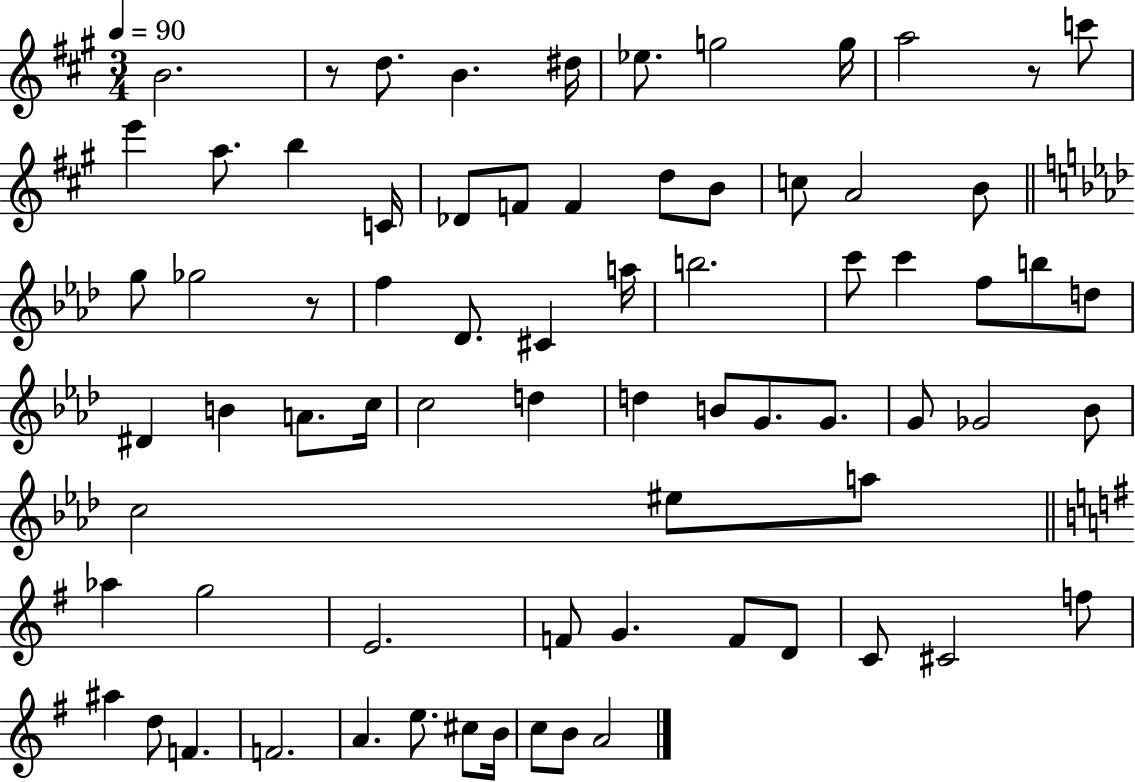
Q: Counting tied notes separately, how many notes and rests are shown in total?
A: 73